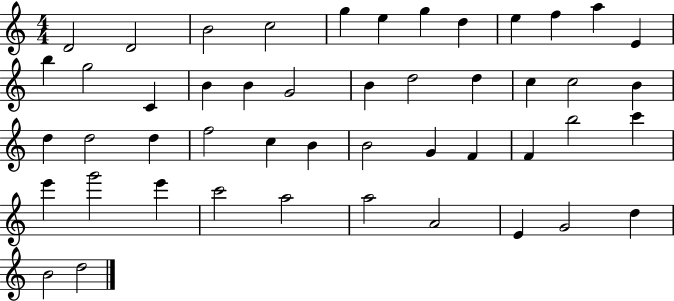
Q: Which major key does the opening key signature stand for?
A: C major